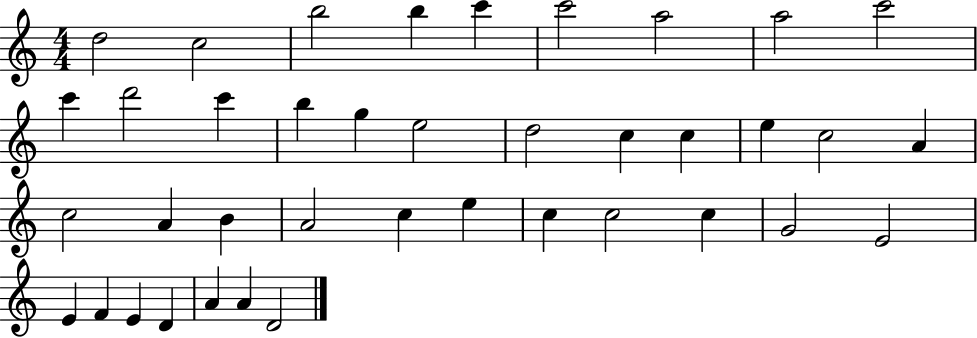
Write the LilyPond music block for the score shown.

{
  \clef treble
  \numericTimeSignature
  \time 4/4
  \key c \major
  d''2 c''2 | b''2 b''4 c'''4 | c'''2 a''2 | a''2 c'''2 | \break c'''4 d'''2 c'''4 | b''4 g''4 e''2 | d''2 c''4 c''4 | e''4 c''2 a'4 | \break c''2 a'4 b'4 | a'2 c''4 e''4 | c''4 c''2 c''4 | g'2 e'2 | \break e'4 f'4 e'4 d'4 | a'4 a'4 d'2 | \bar "|."
}